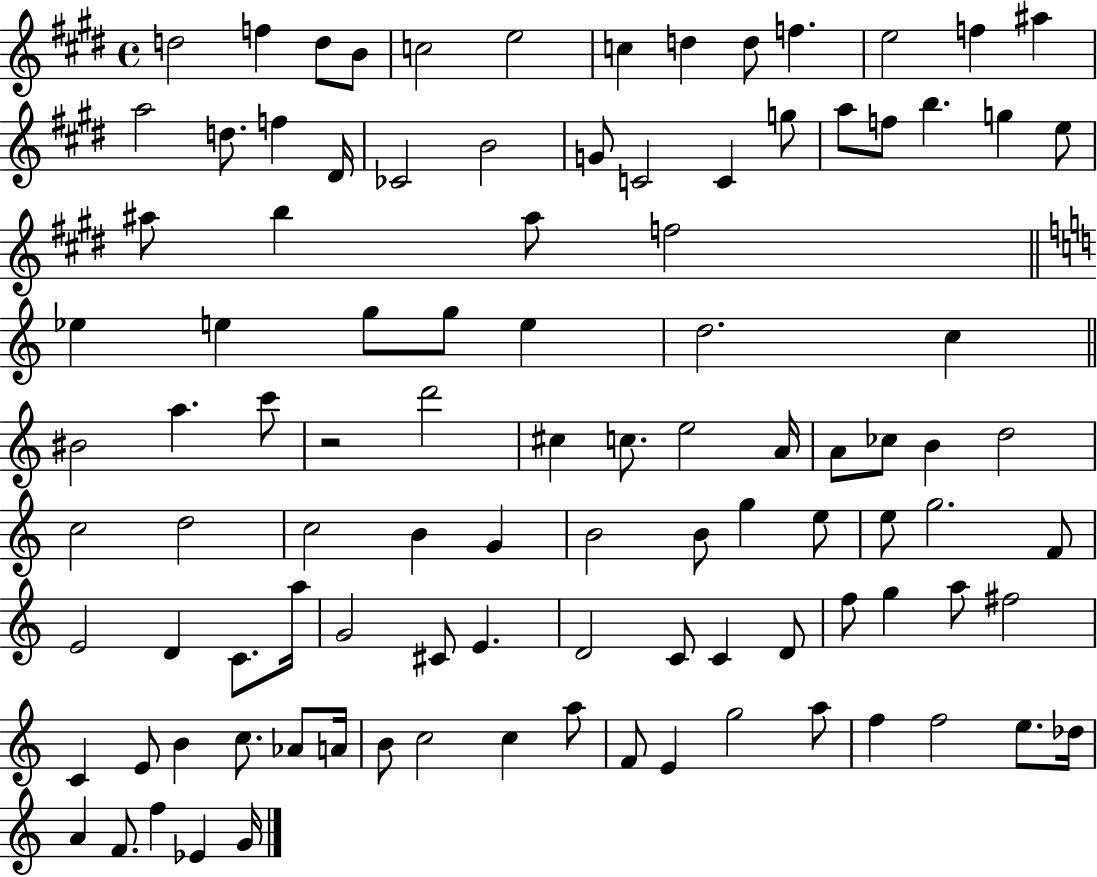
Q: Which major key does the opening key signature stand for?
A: E major